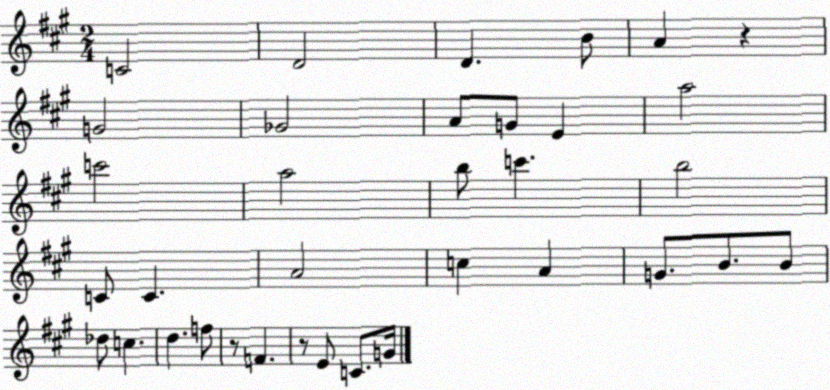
X:1
T:
M:2/4
L:1/8
K:A
=C4 | D4 | D3 B | A2 z2 |
=G4 | _G4 | A =G E2 | a4 |
=c'4 | a4 | b =c'3 | b4 |
=C =C3 | A4 | =c2 A2 | =G3/2 B3/2 B |
_d =c3 | d3 =f | z =F3 | z E =C3/2 =G/2 |]